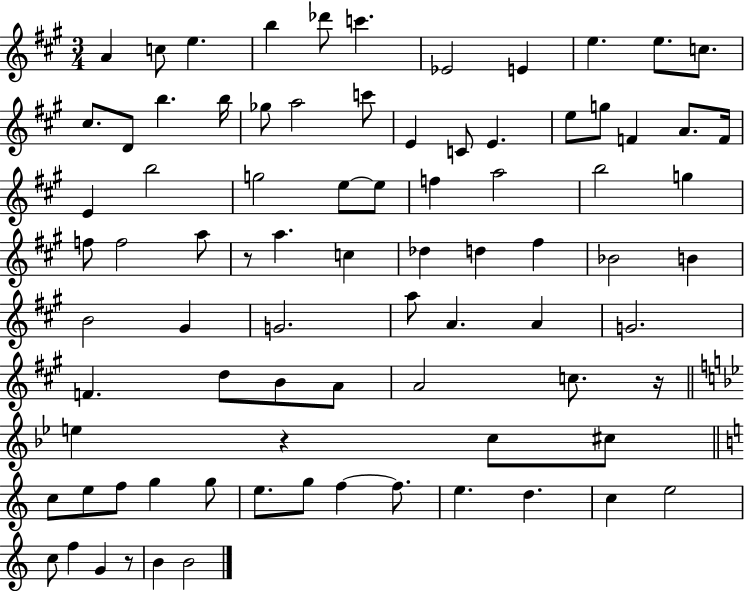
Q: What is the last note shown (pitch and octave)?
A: B4